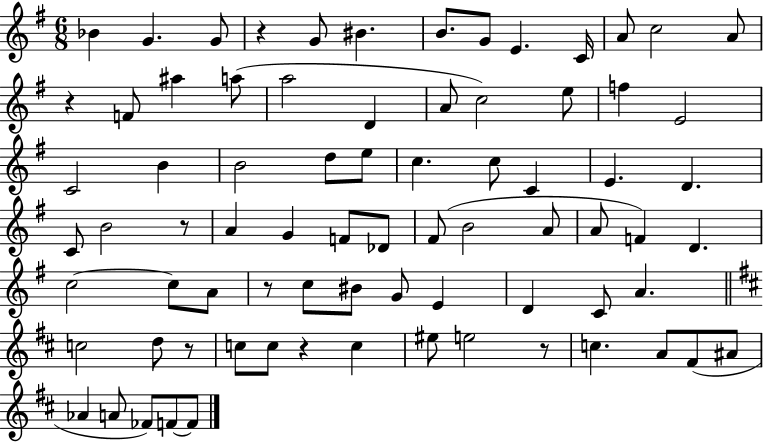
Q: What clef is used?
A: treble